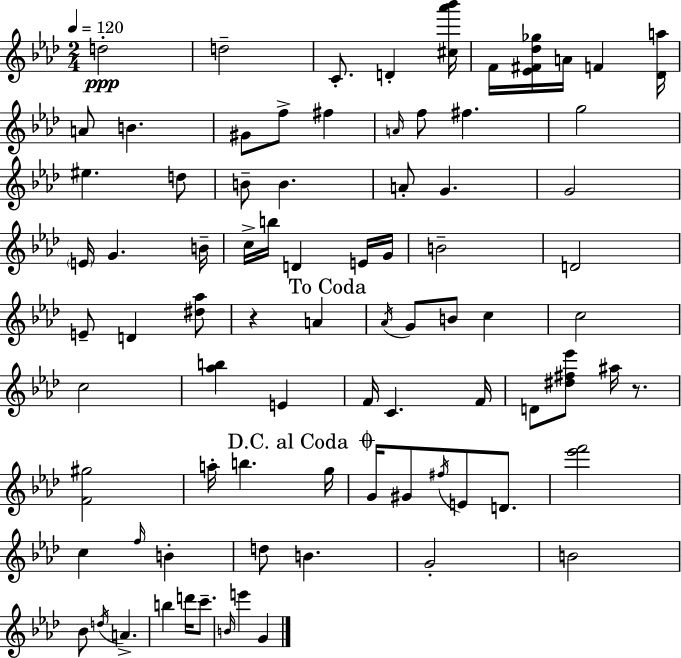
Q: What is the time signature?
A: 2/4